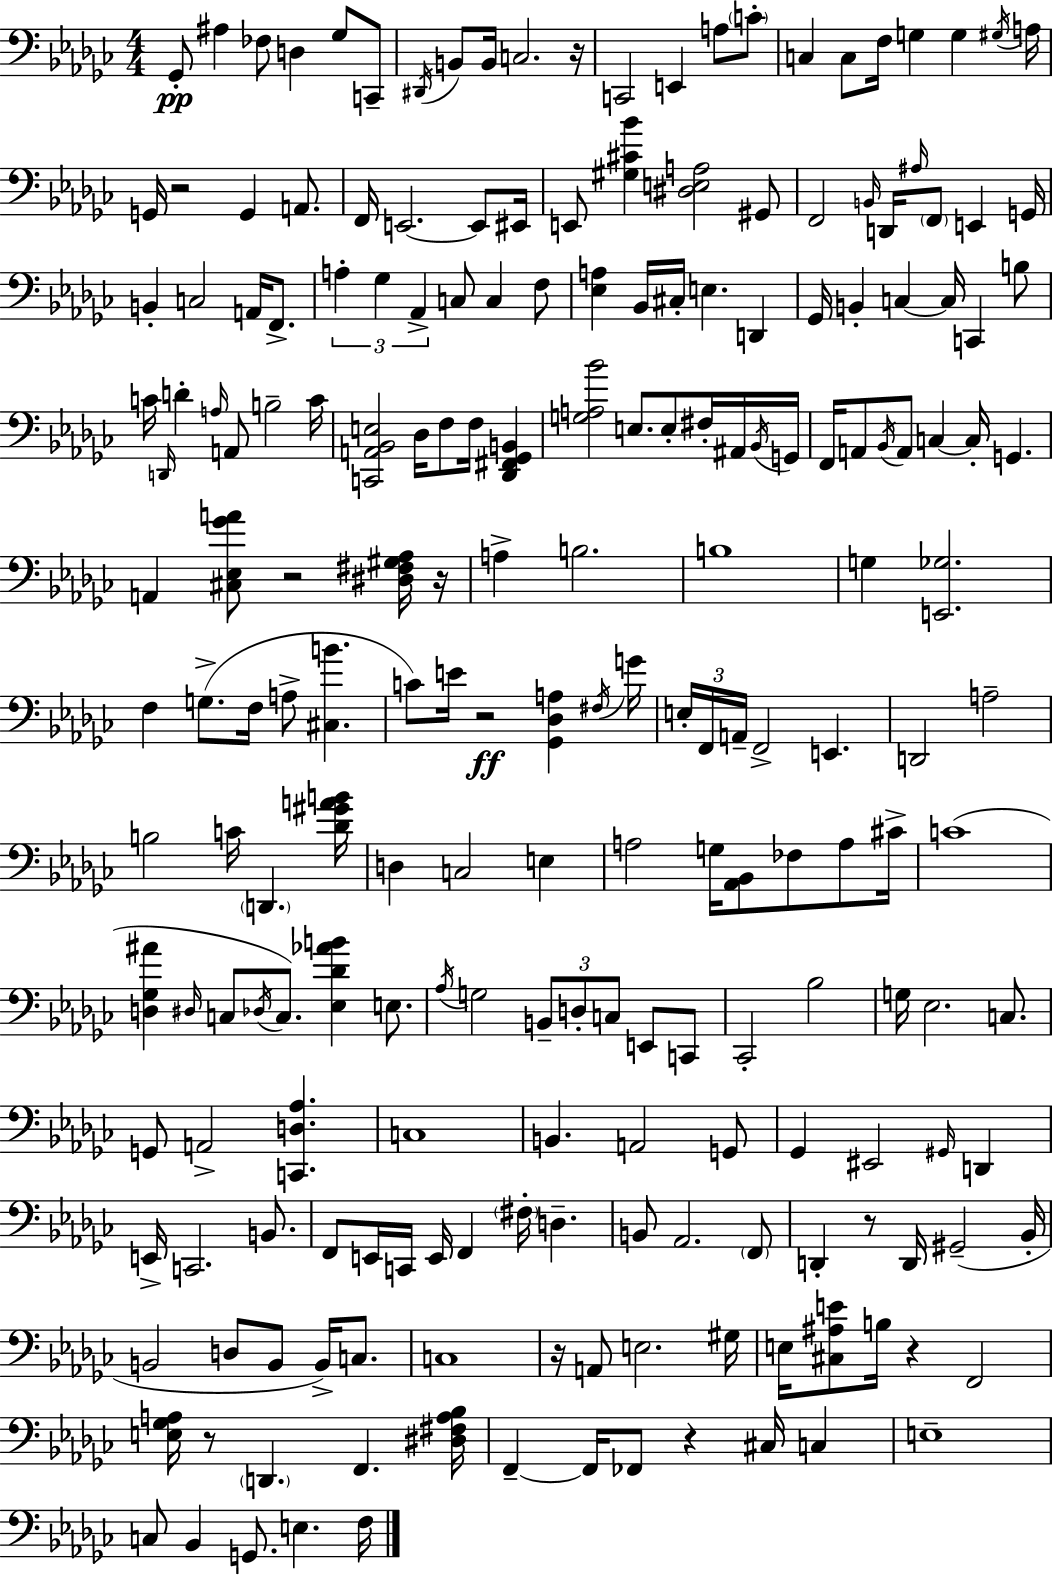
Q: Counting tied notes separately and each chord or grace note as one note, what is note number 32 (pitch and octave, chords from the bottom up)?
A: G#2